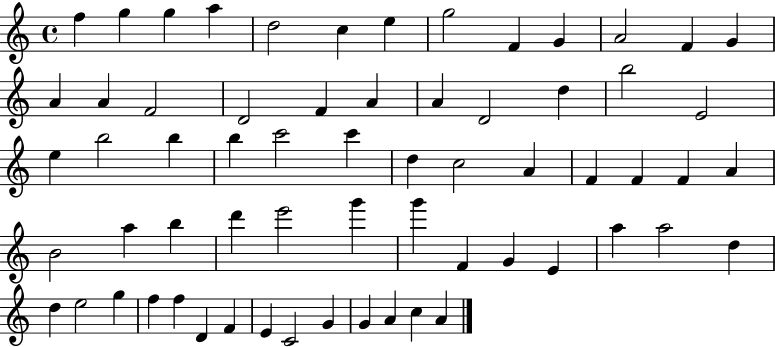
F5/q G5/q G5/q A5/q D5/h C5/q E5/q G5/h F4/q G4/q A4/h F4/q G4/q A4/q A4/q F4/h D4/h F4/q A4/q A4/q D4/h D5/q B5/h E4/h E5/q B5/h B5/q B5/q C6/h C6/q D5/q C5/h A4/q F4/q F4/q F4/q A4/q B4/h A5/q B5/q D6/q E6/h G6/q G6/q F4/q G4/q E4/q A5/q A5/h D5/q D5/q E5/h G5/q F5/q F5/q D4/q F4/q E4/q C4/h G4/q G4/q A4/q C5/q A4/q